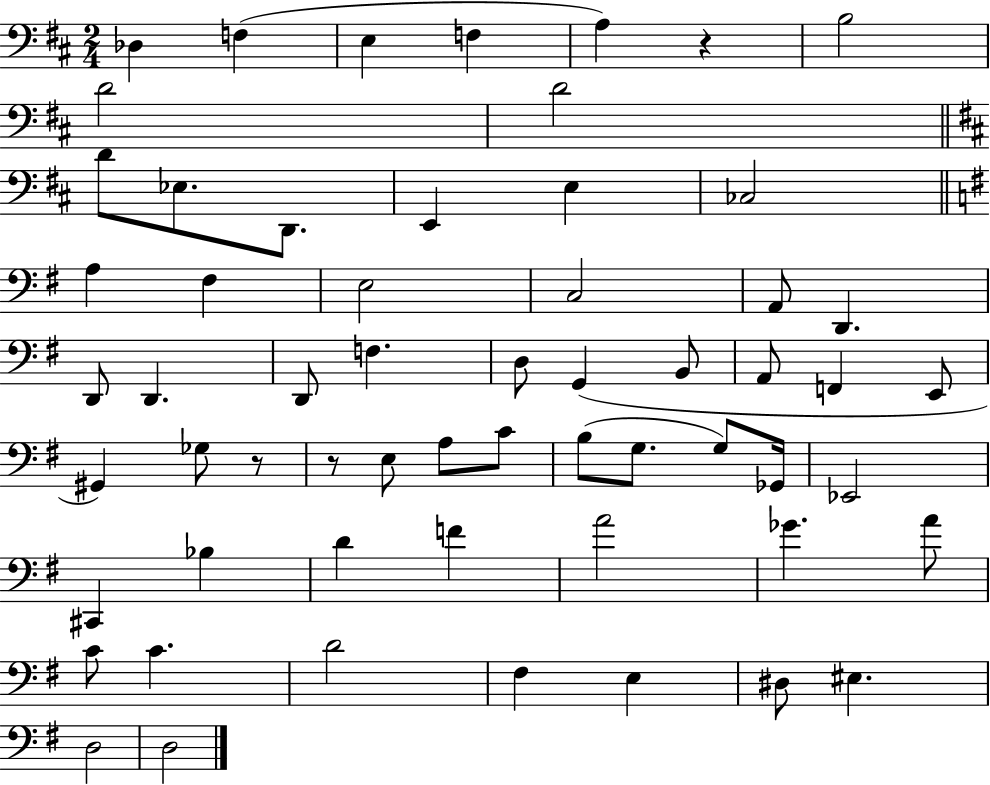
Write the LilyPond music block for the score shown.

{
  \clef bass
  \numericTimeSignature
  \time 2/4
  \key d \major
  des4 f4( | e4 f4 | a4) r4 | b2 | \break d'2 | d'2 | \bar "||" \break \key b \minor d'8 ees8. d,8. | e,4 e4 | ces2 | \bar "||" \break \key g \major a4 fis4 | e2 | c2 | a,8 d,4. | \break d,8 d,4. | d,8 f4. | d8 g,4( b,8 | a,8 f,4 e,8 | \break gis,4) ges8 r8 | r8 e8 a8 c'8 | b8( g8. g8) ges,16 | ees,2 | \break cis,4 bes4 | d'4 f'4 | a'2 | ges'4. a'8 | \break c'8 c'4. | d'2 | fis4 e4 | dis8 eis4. | \break d2 | d2 | \bar "|."
}